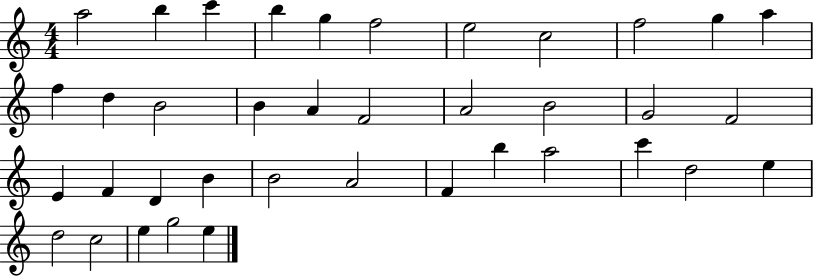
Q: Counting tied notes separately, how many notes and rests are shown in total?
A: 38